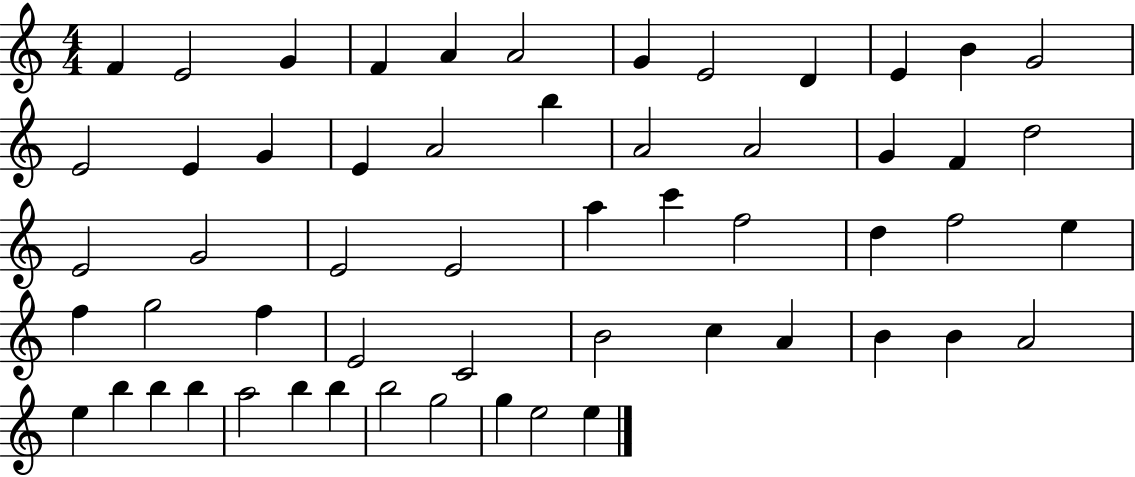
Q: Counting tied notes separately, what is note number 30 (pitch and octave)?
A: F5